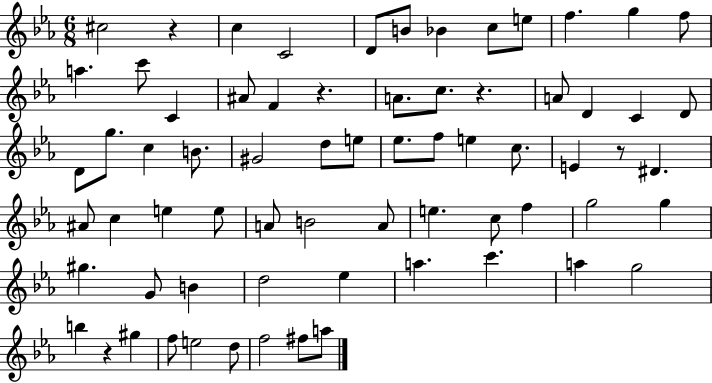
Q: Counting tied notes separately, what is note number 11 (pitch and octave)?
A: F5